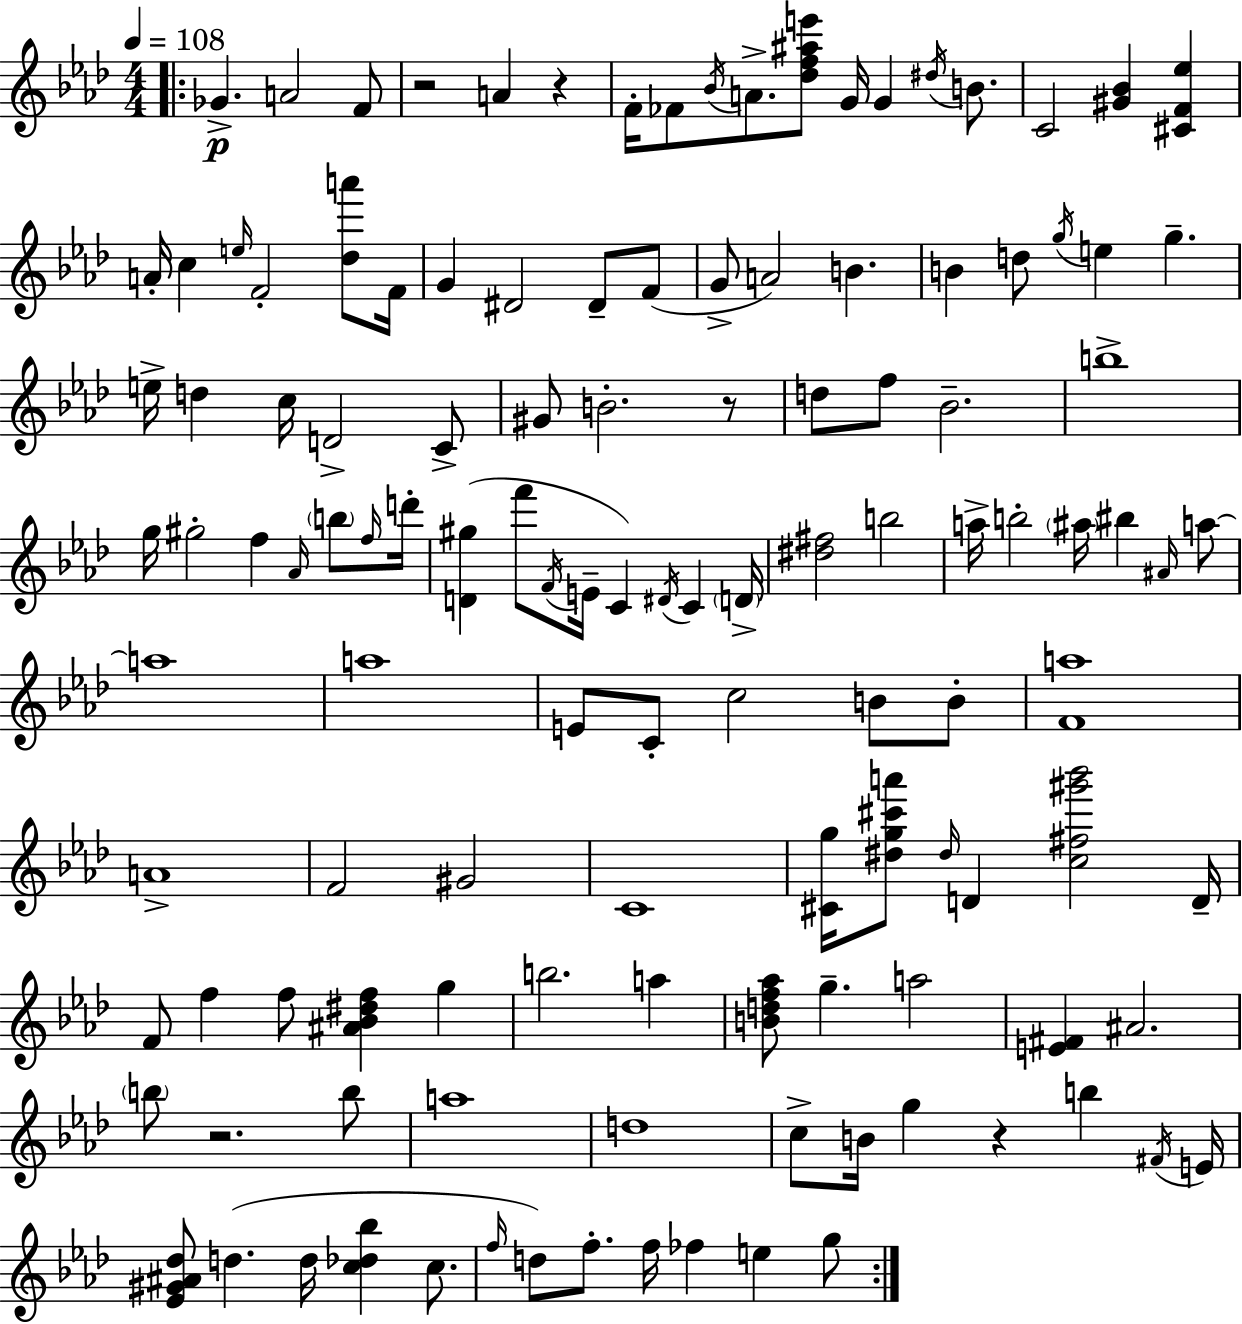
Gb4/q. A4/h F4/e R/h A4/q R/q F4/s Fb4/e {Bb4/s} A4/e. [Db5,F5,A#5,E6]/e G4/s G4/q {D#5/s} B4/e. C4/h [G#4,Bb4]/q [C#4,F4,Eb5]/q A4/s C5/q {E5/s} F4/h [Db5,A6]/e F4/s G4/q D#4/h D#4/e F4/e G4/e A4/h B4/q. B4/q D5/e {G5/s} E5/q G5/q. E5/s D5/q C5/s D4/h C4/e G#4/e B4/h. R/e D5/e F5/e Bb4/h. B5/w G5/s G#5/h F5/q {Ab4/s} B5/e {F5/s} D6/s [D4,G#5]/q F6/e {F4/s} E4/s C4/q {D#4/s} C4/q D4/s [D#5,F#5]/h B5/h A5/s B5/h A#5/s B#5/q {A#4/s} A5/e A5/w A5/w E4/e C4/e C5/h B4/e B4/e [F4,A5]/w A4/w F4/h G#4/h C4/w [C#4,G5]/s [D#5,G5,C#6,A6]/e {D#5/s} D4/q [C5,F#5,G#6,Bb6]/h D4/s F4/e F5/q F5/e [A#4,Bb4,D#5,F5]/q G5/q B5/h. A5/q [B4,D5,F5,Ab5]/e G5/q. A5/h [E4,F#4]/q A#4/h. B5/e R/h. B5/e A5/w D5/w C5/e B4/s G5/q R/q B5/q {F#4/s} E4/s [Eb4,G#4,A#4,Db5]/e D5/q. D5/s [C5,Db5,Bb5]/q C5/e. {F5/s} D5/e F5/e. F5/s Fb5/q E5/q G5/e